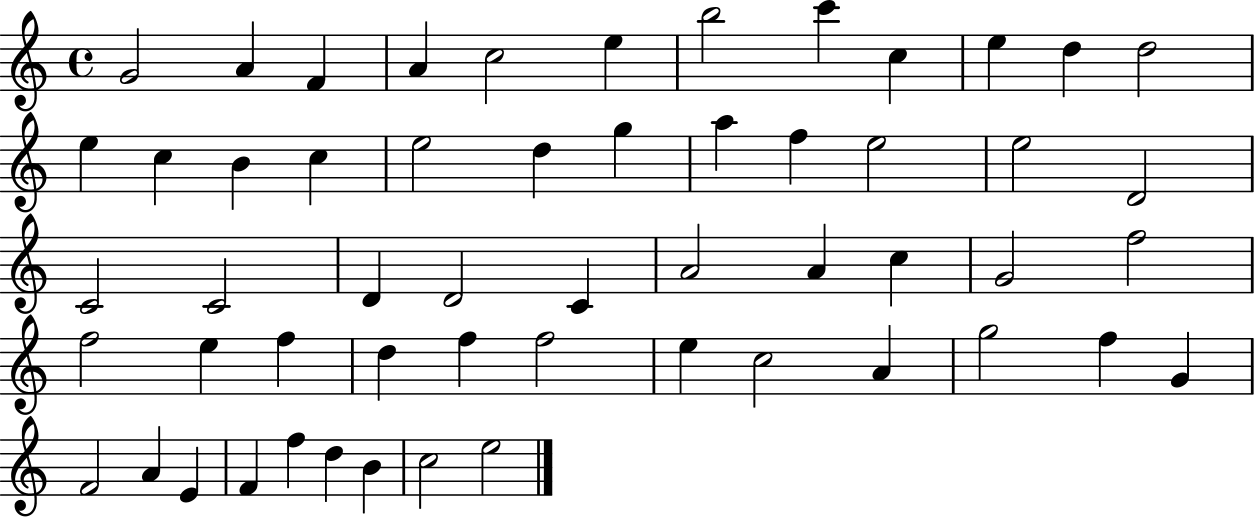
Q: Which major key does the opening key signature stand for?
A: C major